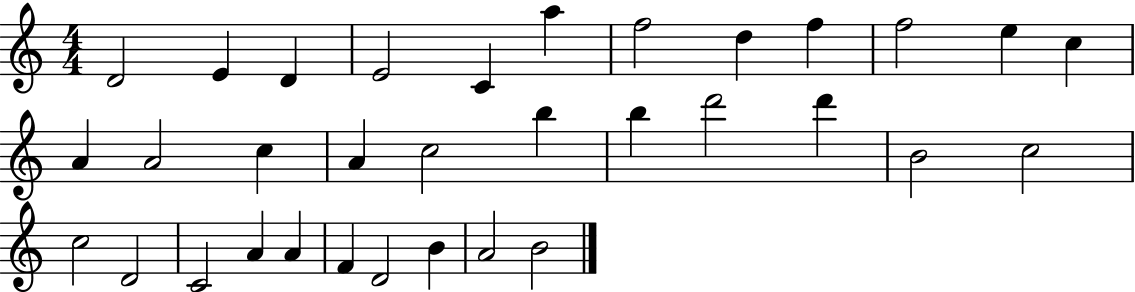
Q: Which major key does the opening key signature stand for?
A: C major